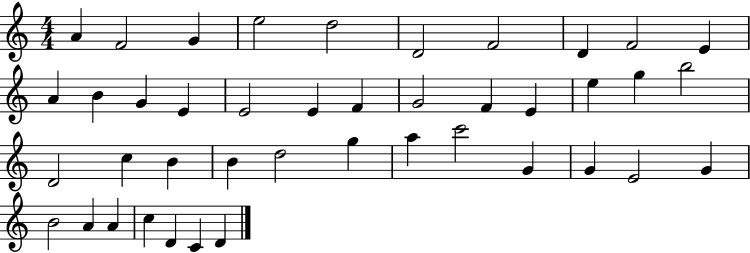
A4/q F4/h G4/q E5/h D5/h D4/h F4/h D4/q F4/h E4/q A4/q B4/q G4/q E4/q E4/h E4/q F4/q G4/h F4/q E4/q E5/q G5/q B5/h D4/h C5/q B4/q B4/q D5/h G5/q A5/q C6/h G4/q G4/q E4/h G4/q B4/h A4/q A4/q C5/q D4/q C4/q D4/q